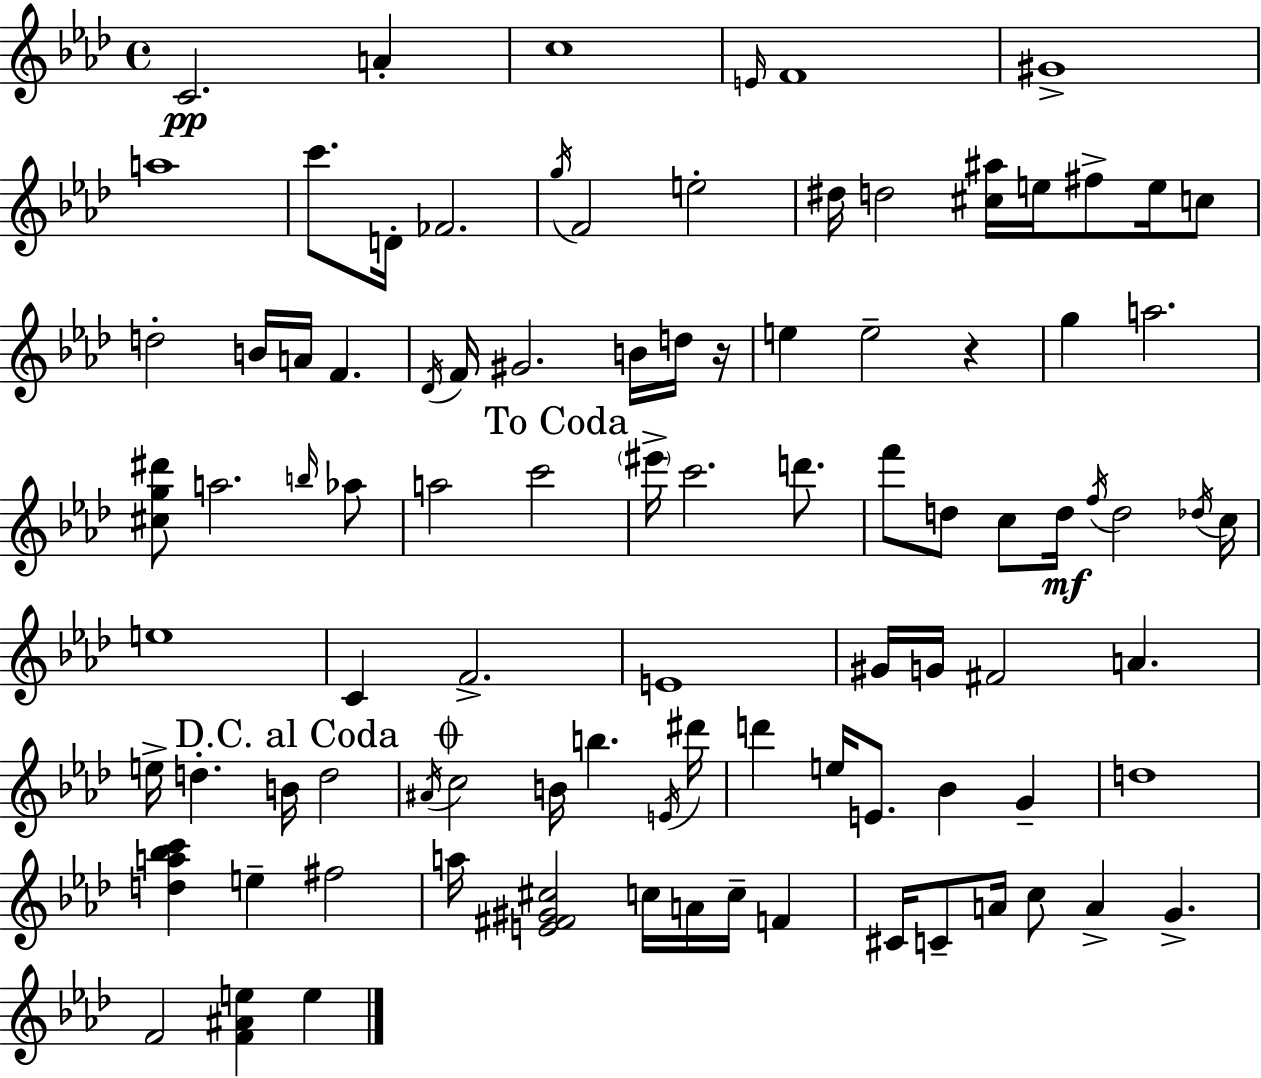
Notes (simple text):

C4/h. A4/q C5/w {E4/s} F4/w G#4/w A5/w C6/e. D4/s Fb4/h. {G5/s} F4/h E5/h D#5/s D5/h [C#5,A#5]/s E5/s F#5/e E5/s C5/e D5/h B4/s A4/s F4/q. {Db4/s} F4/s G#4/h. B4/s D5/s R/s E5/q E5/h R/q G5/q A5/h. [C#5,G5,D#6]/e A5/h. {B5/s} Ab5/e A5/h C6/h E#6/s C6/h. D6/e. F6/e D5/e C5/e D5/s {F5/s} D5/h {Db5/s} C5/s E5/w C4/q F4/h. E4/w G#4/s G4/s F#4/h A4/q. E5/s D5/q. B4/s D5/h {A#4/s} C5/h B4/s B5/q. {E4/s} D#6/s D6/q E5/s E4/e. Bb4/q G4/q D5/w [D5,A5,Bb5,C6]/q E5/q F#5/h A5/s [E4,F#4,G#4,C#5]/h C5/s A4/s C5/s F4/q C#4/s C4/e A4/s C5/e A4/q G4/q. F4/h [F4,A#4,E5]/q E5/q